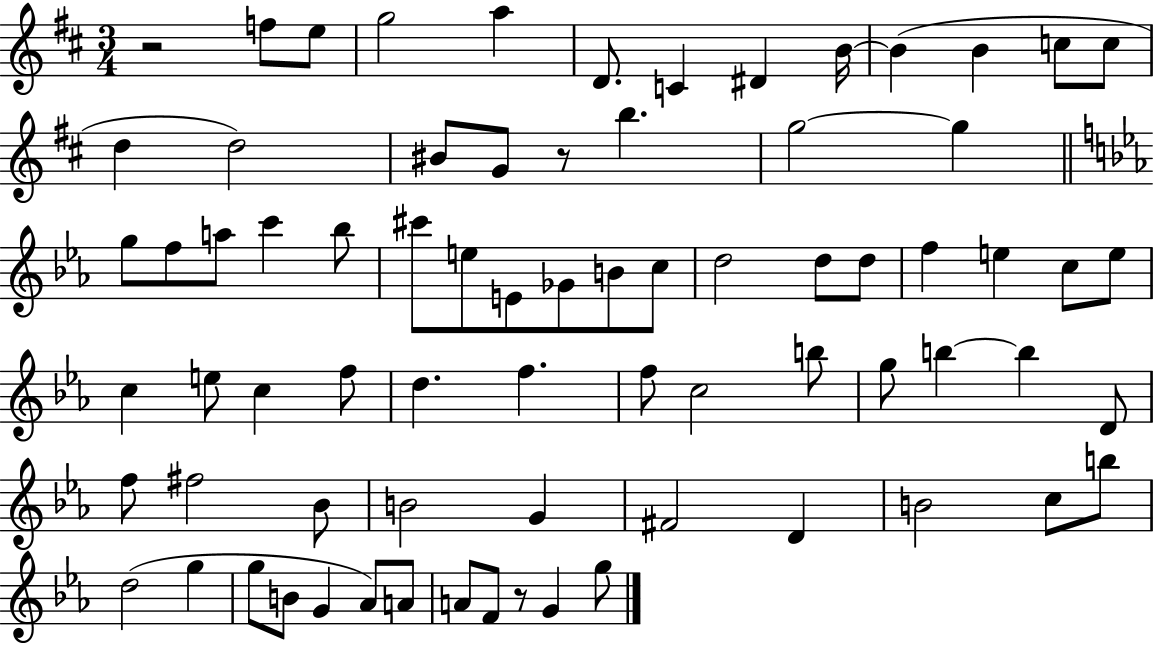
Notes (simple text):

R/h F5/e E5/e G5/h A5/q D4/e. C4/q D#4/q B4/s B4/q B4/q C5/e C5/e D5/q D5/h B#4/e G4/e R/e B5/q. G5/h G5/q G5/e F5/e A5/e C6/q Bb5/e C#6/e E5/e E4/e Gb4/e B4/e C5/e D5/h D5/e D5/e F5/q E5/q C5/e E5/e C5/q E5/e C5/q F5/e D5/q. F5/q. F5/e C5/h B5/e G5/e B5/q B5/q D4/e F5/e F#5/h Bb4/e B4/h G4/q F#4/h D4/q B4/h C5/e B5/e D5/h G5/q G5/e B4/e G4/q Ab4/e A4/e A4/e F4/e R/e G4/q G5/e